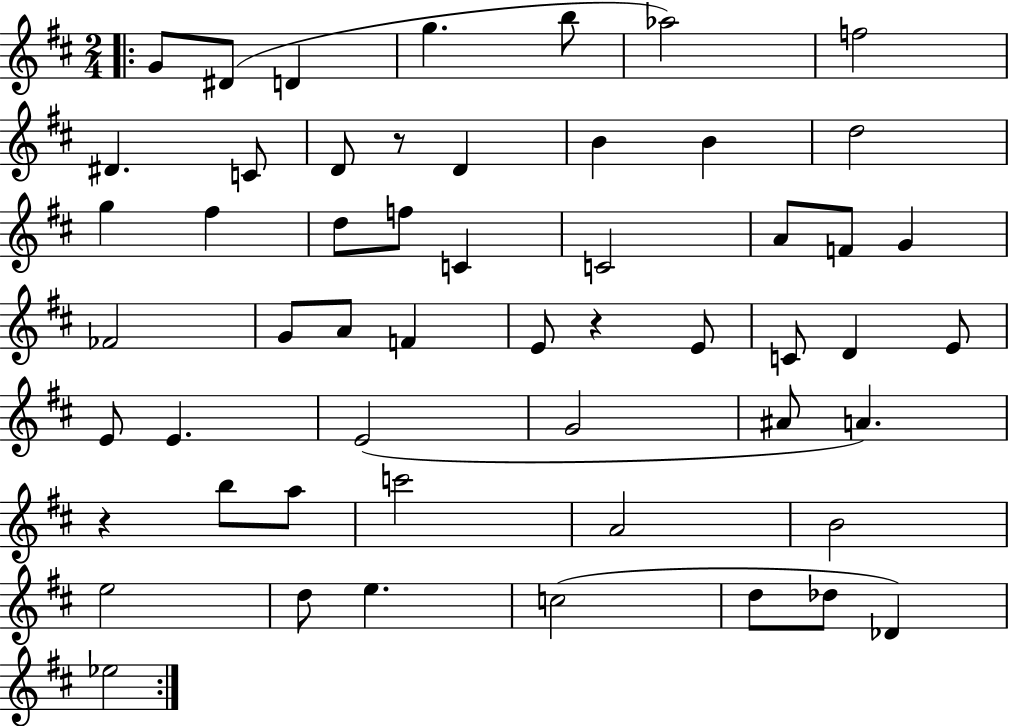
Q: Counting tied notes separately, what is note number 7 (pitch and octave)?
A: F5